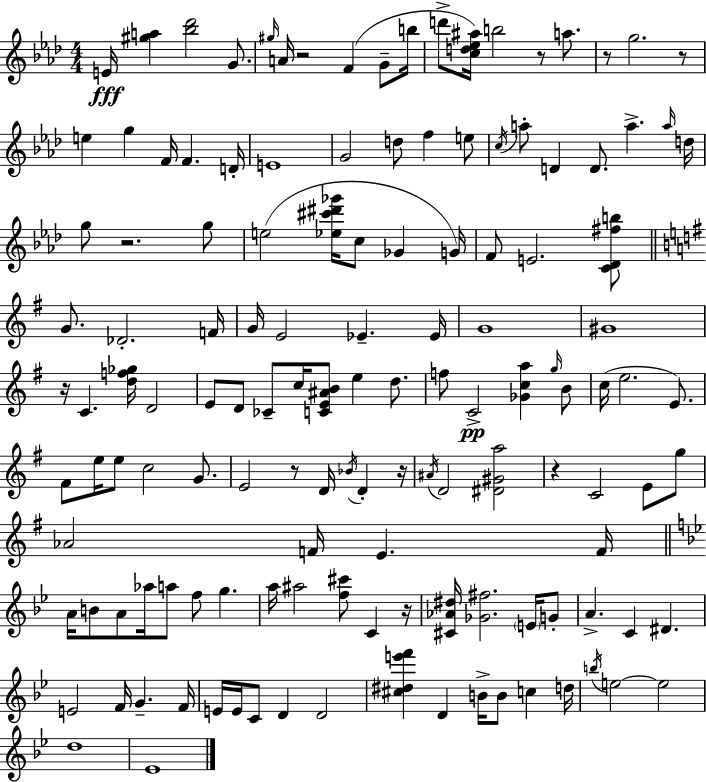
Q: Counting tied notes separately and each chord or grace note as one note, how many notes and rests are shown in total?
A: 135